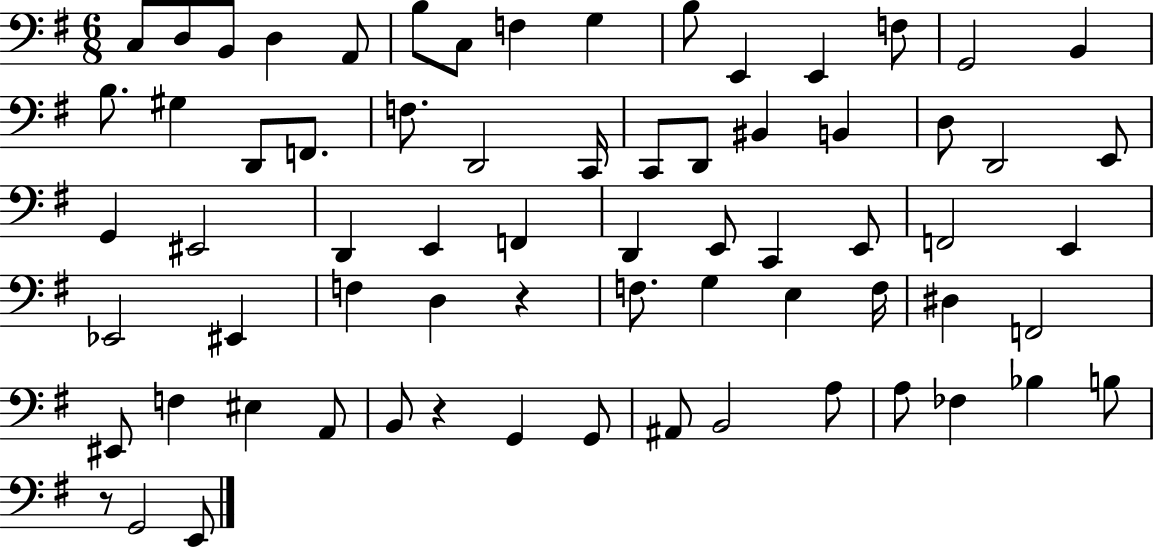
{
  \clef bass
  \numericTimeSignature
  \time 6/8
  \key g \major
  c8 d8 b,8 d4 a,8 | b8 c8 f4 g4 | b8 e,4 e,4 f8 | g,2 b,4 | \break b8. gis4 d,8 f,8. | f8. d,2 c,16 | c,8 d,8 bis,4 b,4 | d8 d,2 e,8 | \break g,4 eis,2 | d,4 e,4 f,4 | d,4 e,8 c,4 e,8 | f,2 e,4 | \break ees,2 eis,4 | f4 d4 r4 | f8. g4 e4 f16 | dis4 f,2 | \break eis,8 f4 eis4 a,8 | b,8 r4 g,4 g,8 | ais,8 b,2 a8 | a8 fes4 bes4 b8 | \break r8 g,2 e,8 | \bar "|."
}